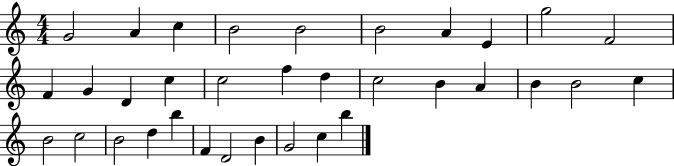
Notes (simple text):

G4/h A4/q C5/q B4/h B4/h B4/h A4/q E4/q G5/h F4/h F4/q G4/q D4/q C5/q C5/h F5/q D5/q C5/h B4/q A4/q B4/q B4/h C5/q B4/h C5/h B4/h D5/q B5/q F4/q D4/h B4/q G4/h C5/q B5/q